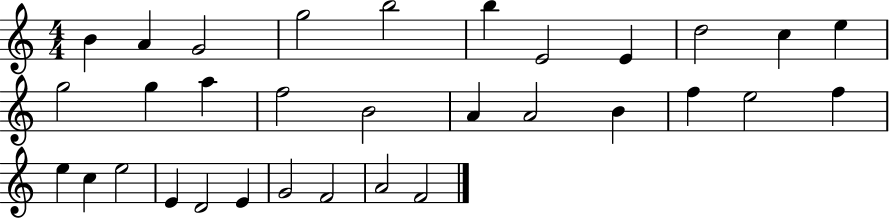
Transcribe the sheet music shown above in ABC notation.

X:1
T:
M:4/4
L:1/8
K:C
B2 A2 G4 | g4 b4 | b2 E4 E2 | d4 c2 e2 |
g4 g2 a2 | f4 B4 | A2 A4 B2 | f2 e4 f2 |
e2 c2 e4 | E2 D4 E2 | G4 F4 | A4 F4 |]